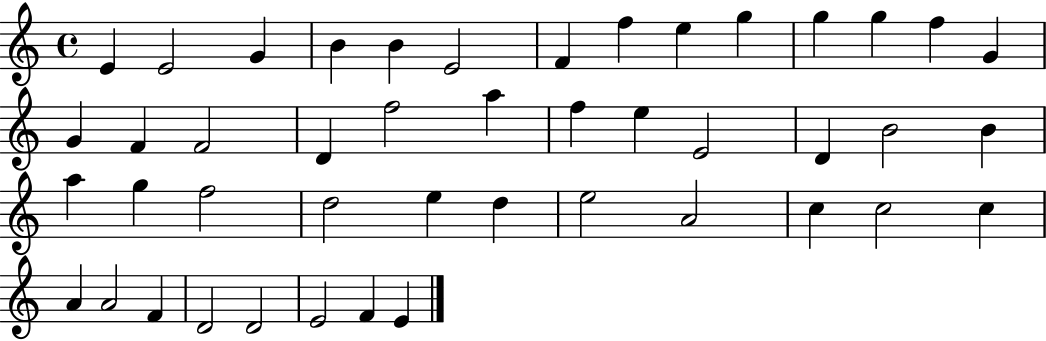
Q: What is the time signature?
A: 4/4